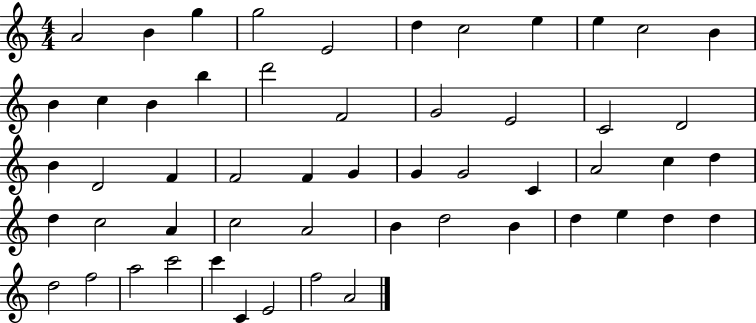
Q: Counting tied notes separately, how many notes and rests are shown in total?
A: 54